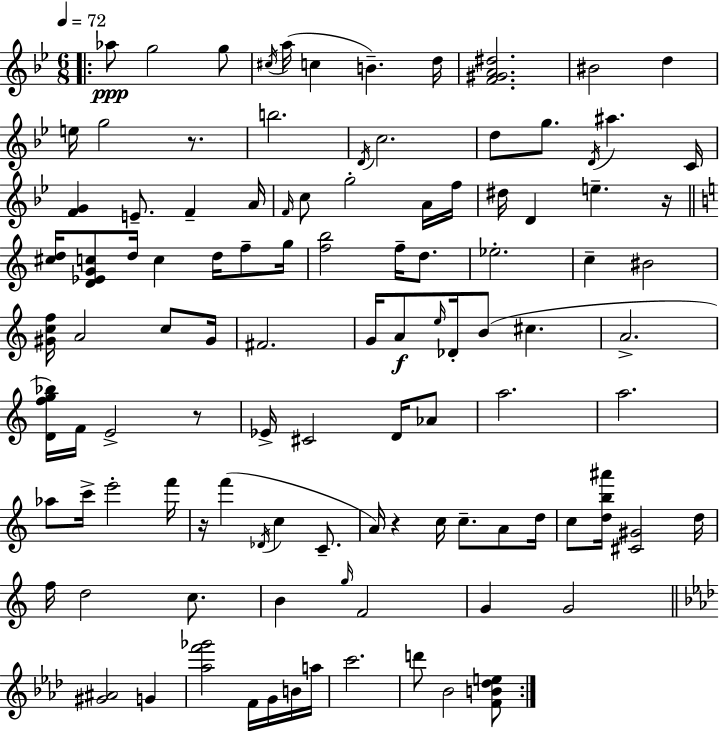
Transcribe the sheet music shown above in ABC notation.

X:1
T:
M:6/8
L:1/8
Q:1/4=72
K:Bb
|: !ppp!_a g4 g | {/^c/2} (a/2 =c2 !tenuto!=B3) d/2 | [F^GA^d]6 | ^B4 d2 |
=e/2 g4 z3/2 | =b6 | {/D/2} c6 | d g3/2 {/D/2} ^a3 C/2 |
[FG]2 !tenuto!=E3/2 !tenuto!F2 A/2 | {F/2} c .g4 A/2 f/2 | ^d/2 =D2 !tenuto!=e3 z/2 ||
K:Am
[^cd]/2 [D_EG=c] d/2 =c2 d/2 !tenuto!f g/2 | [fb]4 !tenuto!f/2 d3/2 | ._e6 | !tenuto!c2 ^B4 |
[^Gcf]/2 A4 c ^G/2 | ^F6 | G/2 !f!A {e/2} ._D/2 (B ^c3 | !accent!A6 |
[Dfg_b]/2) F/2 !accent!E4 z | !accent!_E/2 ^C4 D/2 _A | a6 | a6 |
_a !accent!c'/2 .e'4 f'/2 | z/2 (f'2 {/_D/2} c2 !tenuto!C3/2 | A/2) z2 c/2 !tenuto!c3/2 A d/2 | c [db^a']/2 [^C^G]4 d/2 |
f/2 d4 c3/2 | B2 {g/2} F4 | G2 G4 ||
K:Ab
[^G^A]4 =G2 | [af'_g']4 F/2 =G/2 =B/2 =a/2 | c'6 | =d' B4 [F=B_d=e] :|